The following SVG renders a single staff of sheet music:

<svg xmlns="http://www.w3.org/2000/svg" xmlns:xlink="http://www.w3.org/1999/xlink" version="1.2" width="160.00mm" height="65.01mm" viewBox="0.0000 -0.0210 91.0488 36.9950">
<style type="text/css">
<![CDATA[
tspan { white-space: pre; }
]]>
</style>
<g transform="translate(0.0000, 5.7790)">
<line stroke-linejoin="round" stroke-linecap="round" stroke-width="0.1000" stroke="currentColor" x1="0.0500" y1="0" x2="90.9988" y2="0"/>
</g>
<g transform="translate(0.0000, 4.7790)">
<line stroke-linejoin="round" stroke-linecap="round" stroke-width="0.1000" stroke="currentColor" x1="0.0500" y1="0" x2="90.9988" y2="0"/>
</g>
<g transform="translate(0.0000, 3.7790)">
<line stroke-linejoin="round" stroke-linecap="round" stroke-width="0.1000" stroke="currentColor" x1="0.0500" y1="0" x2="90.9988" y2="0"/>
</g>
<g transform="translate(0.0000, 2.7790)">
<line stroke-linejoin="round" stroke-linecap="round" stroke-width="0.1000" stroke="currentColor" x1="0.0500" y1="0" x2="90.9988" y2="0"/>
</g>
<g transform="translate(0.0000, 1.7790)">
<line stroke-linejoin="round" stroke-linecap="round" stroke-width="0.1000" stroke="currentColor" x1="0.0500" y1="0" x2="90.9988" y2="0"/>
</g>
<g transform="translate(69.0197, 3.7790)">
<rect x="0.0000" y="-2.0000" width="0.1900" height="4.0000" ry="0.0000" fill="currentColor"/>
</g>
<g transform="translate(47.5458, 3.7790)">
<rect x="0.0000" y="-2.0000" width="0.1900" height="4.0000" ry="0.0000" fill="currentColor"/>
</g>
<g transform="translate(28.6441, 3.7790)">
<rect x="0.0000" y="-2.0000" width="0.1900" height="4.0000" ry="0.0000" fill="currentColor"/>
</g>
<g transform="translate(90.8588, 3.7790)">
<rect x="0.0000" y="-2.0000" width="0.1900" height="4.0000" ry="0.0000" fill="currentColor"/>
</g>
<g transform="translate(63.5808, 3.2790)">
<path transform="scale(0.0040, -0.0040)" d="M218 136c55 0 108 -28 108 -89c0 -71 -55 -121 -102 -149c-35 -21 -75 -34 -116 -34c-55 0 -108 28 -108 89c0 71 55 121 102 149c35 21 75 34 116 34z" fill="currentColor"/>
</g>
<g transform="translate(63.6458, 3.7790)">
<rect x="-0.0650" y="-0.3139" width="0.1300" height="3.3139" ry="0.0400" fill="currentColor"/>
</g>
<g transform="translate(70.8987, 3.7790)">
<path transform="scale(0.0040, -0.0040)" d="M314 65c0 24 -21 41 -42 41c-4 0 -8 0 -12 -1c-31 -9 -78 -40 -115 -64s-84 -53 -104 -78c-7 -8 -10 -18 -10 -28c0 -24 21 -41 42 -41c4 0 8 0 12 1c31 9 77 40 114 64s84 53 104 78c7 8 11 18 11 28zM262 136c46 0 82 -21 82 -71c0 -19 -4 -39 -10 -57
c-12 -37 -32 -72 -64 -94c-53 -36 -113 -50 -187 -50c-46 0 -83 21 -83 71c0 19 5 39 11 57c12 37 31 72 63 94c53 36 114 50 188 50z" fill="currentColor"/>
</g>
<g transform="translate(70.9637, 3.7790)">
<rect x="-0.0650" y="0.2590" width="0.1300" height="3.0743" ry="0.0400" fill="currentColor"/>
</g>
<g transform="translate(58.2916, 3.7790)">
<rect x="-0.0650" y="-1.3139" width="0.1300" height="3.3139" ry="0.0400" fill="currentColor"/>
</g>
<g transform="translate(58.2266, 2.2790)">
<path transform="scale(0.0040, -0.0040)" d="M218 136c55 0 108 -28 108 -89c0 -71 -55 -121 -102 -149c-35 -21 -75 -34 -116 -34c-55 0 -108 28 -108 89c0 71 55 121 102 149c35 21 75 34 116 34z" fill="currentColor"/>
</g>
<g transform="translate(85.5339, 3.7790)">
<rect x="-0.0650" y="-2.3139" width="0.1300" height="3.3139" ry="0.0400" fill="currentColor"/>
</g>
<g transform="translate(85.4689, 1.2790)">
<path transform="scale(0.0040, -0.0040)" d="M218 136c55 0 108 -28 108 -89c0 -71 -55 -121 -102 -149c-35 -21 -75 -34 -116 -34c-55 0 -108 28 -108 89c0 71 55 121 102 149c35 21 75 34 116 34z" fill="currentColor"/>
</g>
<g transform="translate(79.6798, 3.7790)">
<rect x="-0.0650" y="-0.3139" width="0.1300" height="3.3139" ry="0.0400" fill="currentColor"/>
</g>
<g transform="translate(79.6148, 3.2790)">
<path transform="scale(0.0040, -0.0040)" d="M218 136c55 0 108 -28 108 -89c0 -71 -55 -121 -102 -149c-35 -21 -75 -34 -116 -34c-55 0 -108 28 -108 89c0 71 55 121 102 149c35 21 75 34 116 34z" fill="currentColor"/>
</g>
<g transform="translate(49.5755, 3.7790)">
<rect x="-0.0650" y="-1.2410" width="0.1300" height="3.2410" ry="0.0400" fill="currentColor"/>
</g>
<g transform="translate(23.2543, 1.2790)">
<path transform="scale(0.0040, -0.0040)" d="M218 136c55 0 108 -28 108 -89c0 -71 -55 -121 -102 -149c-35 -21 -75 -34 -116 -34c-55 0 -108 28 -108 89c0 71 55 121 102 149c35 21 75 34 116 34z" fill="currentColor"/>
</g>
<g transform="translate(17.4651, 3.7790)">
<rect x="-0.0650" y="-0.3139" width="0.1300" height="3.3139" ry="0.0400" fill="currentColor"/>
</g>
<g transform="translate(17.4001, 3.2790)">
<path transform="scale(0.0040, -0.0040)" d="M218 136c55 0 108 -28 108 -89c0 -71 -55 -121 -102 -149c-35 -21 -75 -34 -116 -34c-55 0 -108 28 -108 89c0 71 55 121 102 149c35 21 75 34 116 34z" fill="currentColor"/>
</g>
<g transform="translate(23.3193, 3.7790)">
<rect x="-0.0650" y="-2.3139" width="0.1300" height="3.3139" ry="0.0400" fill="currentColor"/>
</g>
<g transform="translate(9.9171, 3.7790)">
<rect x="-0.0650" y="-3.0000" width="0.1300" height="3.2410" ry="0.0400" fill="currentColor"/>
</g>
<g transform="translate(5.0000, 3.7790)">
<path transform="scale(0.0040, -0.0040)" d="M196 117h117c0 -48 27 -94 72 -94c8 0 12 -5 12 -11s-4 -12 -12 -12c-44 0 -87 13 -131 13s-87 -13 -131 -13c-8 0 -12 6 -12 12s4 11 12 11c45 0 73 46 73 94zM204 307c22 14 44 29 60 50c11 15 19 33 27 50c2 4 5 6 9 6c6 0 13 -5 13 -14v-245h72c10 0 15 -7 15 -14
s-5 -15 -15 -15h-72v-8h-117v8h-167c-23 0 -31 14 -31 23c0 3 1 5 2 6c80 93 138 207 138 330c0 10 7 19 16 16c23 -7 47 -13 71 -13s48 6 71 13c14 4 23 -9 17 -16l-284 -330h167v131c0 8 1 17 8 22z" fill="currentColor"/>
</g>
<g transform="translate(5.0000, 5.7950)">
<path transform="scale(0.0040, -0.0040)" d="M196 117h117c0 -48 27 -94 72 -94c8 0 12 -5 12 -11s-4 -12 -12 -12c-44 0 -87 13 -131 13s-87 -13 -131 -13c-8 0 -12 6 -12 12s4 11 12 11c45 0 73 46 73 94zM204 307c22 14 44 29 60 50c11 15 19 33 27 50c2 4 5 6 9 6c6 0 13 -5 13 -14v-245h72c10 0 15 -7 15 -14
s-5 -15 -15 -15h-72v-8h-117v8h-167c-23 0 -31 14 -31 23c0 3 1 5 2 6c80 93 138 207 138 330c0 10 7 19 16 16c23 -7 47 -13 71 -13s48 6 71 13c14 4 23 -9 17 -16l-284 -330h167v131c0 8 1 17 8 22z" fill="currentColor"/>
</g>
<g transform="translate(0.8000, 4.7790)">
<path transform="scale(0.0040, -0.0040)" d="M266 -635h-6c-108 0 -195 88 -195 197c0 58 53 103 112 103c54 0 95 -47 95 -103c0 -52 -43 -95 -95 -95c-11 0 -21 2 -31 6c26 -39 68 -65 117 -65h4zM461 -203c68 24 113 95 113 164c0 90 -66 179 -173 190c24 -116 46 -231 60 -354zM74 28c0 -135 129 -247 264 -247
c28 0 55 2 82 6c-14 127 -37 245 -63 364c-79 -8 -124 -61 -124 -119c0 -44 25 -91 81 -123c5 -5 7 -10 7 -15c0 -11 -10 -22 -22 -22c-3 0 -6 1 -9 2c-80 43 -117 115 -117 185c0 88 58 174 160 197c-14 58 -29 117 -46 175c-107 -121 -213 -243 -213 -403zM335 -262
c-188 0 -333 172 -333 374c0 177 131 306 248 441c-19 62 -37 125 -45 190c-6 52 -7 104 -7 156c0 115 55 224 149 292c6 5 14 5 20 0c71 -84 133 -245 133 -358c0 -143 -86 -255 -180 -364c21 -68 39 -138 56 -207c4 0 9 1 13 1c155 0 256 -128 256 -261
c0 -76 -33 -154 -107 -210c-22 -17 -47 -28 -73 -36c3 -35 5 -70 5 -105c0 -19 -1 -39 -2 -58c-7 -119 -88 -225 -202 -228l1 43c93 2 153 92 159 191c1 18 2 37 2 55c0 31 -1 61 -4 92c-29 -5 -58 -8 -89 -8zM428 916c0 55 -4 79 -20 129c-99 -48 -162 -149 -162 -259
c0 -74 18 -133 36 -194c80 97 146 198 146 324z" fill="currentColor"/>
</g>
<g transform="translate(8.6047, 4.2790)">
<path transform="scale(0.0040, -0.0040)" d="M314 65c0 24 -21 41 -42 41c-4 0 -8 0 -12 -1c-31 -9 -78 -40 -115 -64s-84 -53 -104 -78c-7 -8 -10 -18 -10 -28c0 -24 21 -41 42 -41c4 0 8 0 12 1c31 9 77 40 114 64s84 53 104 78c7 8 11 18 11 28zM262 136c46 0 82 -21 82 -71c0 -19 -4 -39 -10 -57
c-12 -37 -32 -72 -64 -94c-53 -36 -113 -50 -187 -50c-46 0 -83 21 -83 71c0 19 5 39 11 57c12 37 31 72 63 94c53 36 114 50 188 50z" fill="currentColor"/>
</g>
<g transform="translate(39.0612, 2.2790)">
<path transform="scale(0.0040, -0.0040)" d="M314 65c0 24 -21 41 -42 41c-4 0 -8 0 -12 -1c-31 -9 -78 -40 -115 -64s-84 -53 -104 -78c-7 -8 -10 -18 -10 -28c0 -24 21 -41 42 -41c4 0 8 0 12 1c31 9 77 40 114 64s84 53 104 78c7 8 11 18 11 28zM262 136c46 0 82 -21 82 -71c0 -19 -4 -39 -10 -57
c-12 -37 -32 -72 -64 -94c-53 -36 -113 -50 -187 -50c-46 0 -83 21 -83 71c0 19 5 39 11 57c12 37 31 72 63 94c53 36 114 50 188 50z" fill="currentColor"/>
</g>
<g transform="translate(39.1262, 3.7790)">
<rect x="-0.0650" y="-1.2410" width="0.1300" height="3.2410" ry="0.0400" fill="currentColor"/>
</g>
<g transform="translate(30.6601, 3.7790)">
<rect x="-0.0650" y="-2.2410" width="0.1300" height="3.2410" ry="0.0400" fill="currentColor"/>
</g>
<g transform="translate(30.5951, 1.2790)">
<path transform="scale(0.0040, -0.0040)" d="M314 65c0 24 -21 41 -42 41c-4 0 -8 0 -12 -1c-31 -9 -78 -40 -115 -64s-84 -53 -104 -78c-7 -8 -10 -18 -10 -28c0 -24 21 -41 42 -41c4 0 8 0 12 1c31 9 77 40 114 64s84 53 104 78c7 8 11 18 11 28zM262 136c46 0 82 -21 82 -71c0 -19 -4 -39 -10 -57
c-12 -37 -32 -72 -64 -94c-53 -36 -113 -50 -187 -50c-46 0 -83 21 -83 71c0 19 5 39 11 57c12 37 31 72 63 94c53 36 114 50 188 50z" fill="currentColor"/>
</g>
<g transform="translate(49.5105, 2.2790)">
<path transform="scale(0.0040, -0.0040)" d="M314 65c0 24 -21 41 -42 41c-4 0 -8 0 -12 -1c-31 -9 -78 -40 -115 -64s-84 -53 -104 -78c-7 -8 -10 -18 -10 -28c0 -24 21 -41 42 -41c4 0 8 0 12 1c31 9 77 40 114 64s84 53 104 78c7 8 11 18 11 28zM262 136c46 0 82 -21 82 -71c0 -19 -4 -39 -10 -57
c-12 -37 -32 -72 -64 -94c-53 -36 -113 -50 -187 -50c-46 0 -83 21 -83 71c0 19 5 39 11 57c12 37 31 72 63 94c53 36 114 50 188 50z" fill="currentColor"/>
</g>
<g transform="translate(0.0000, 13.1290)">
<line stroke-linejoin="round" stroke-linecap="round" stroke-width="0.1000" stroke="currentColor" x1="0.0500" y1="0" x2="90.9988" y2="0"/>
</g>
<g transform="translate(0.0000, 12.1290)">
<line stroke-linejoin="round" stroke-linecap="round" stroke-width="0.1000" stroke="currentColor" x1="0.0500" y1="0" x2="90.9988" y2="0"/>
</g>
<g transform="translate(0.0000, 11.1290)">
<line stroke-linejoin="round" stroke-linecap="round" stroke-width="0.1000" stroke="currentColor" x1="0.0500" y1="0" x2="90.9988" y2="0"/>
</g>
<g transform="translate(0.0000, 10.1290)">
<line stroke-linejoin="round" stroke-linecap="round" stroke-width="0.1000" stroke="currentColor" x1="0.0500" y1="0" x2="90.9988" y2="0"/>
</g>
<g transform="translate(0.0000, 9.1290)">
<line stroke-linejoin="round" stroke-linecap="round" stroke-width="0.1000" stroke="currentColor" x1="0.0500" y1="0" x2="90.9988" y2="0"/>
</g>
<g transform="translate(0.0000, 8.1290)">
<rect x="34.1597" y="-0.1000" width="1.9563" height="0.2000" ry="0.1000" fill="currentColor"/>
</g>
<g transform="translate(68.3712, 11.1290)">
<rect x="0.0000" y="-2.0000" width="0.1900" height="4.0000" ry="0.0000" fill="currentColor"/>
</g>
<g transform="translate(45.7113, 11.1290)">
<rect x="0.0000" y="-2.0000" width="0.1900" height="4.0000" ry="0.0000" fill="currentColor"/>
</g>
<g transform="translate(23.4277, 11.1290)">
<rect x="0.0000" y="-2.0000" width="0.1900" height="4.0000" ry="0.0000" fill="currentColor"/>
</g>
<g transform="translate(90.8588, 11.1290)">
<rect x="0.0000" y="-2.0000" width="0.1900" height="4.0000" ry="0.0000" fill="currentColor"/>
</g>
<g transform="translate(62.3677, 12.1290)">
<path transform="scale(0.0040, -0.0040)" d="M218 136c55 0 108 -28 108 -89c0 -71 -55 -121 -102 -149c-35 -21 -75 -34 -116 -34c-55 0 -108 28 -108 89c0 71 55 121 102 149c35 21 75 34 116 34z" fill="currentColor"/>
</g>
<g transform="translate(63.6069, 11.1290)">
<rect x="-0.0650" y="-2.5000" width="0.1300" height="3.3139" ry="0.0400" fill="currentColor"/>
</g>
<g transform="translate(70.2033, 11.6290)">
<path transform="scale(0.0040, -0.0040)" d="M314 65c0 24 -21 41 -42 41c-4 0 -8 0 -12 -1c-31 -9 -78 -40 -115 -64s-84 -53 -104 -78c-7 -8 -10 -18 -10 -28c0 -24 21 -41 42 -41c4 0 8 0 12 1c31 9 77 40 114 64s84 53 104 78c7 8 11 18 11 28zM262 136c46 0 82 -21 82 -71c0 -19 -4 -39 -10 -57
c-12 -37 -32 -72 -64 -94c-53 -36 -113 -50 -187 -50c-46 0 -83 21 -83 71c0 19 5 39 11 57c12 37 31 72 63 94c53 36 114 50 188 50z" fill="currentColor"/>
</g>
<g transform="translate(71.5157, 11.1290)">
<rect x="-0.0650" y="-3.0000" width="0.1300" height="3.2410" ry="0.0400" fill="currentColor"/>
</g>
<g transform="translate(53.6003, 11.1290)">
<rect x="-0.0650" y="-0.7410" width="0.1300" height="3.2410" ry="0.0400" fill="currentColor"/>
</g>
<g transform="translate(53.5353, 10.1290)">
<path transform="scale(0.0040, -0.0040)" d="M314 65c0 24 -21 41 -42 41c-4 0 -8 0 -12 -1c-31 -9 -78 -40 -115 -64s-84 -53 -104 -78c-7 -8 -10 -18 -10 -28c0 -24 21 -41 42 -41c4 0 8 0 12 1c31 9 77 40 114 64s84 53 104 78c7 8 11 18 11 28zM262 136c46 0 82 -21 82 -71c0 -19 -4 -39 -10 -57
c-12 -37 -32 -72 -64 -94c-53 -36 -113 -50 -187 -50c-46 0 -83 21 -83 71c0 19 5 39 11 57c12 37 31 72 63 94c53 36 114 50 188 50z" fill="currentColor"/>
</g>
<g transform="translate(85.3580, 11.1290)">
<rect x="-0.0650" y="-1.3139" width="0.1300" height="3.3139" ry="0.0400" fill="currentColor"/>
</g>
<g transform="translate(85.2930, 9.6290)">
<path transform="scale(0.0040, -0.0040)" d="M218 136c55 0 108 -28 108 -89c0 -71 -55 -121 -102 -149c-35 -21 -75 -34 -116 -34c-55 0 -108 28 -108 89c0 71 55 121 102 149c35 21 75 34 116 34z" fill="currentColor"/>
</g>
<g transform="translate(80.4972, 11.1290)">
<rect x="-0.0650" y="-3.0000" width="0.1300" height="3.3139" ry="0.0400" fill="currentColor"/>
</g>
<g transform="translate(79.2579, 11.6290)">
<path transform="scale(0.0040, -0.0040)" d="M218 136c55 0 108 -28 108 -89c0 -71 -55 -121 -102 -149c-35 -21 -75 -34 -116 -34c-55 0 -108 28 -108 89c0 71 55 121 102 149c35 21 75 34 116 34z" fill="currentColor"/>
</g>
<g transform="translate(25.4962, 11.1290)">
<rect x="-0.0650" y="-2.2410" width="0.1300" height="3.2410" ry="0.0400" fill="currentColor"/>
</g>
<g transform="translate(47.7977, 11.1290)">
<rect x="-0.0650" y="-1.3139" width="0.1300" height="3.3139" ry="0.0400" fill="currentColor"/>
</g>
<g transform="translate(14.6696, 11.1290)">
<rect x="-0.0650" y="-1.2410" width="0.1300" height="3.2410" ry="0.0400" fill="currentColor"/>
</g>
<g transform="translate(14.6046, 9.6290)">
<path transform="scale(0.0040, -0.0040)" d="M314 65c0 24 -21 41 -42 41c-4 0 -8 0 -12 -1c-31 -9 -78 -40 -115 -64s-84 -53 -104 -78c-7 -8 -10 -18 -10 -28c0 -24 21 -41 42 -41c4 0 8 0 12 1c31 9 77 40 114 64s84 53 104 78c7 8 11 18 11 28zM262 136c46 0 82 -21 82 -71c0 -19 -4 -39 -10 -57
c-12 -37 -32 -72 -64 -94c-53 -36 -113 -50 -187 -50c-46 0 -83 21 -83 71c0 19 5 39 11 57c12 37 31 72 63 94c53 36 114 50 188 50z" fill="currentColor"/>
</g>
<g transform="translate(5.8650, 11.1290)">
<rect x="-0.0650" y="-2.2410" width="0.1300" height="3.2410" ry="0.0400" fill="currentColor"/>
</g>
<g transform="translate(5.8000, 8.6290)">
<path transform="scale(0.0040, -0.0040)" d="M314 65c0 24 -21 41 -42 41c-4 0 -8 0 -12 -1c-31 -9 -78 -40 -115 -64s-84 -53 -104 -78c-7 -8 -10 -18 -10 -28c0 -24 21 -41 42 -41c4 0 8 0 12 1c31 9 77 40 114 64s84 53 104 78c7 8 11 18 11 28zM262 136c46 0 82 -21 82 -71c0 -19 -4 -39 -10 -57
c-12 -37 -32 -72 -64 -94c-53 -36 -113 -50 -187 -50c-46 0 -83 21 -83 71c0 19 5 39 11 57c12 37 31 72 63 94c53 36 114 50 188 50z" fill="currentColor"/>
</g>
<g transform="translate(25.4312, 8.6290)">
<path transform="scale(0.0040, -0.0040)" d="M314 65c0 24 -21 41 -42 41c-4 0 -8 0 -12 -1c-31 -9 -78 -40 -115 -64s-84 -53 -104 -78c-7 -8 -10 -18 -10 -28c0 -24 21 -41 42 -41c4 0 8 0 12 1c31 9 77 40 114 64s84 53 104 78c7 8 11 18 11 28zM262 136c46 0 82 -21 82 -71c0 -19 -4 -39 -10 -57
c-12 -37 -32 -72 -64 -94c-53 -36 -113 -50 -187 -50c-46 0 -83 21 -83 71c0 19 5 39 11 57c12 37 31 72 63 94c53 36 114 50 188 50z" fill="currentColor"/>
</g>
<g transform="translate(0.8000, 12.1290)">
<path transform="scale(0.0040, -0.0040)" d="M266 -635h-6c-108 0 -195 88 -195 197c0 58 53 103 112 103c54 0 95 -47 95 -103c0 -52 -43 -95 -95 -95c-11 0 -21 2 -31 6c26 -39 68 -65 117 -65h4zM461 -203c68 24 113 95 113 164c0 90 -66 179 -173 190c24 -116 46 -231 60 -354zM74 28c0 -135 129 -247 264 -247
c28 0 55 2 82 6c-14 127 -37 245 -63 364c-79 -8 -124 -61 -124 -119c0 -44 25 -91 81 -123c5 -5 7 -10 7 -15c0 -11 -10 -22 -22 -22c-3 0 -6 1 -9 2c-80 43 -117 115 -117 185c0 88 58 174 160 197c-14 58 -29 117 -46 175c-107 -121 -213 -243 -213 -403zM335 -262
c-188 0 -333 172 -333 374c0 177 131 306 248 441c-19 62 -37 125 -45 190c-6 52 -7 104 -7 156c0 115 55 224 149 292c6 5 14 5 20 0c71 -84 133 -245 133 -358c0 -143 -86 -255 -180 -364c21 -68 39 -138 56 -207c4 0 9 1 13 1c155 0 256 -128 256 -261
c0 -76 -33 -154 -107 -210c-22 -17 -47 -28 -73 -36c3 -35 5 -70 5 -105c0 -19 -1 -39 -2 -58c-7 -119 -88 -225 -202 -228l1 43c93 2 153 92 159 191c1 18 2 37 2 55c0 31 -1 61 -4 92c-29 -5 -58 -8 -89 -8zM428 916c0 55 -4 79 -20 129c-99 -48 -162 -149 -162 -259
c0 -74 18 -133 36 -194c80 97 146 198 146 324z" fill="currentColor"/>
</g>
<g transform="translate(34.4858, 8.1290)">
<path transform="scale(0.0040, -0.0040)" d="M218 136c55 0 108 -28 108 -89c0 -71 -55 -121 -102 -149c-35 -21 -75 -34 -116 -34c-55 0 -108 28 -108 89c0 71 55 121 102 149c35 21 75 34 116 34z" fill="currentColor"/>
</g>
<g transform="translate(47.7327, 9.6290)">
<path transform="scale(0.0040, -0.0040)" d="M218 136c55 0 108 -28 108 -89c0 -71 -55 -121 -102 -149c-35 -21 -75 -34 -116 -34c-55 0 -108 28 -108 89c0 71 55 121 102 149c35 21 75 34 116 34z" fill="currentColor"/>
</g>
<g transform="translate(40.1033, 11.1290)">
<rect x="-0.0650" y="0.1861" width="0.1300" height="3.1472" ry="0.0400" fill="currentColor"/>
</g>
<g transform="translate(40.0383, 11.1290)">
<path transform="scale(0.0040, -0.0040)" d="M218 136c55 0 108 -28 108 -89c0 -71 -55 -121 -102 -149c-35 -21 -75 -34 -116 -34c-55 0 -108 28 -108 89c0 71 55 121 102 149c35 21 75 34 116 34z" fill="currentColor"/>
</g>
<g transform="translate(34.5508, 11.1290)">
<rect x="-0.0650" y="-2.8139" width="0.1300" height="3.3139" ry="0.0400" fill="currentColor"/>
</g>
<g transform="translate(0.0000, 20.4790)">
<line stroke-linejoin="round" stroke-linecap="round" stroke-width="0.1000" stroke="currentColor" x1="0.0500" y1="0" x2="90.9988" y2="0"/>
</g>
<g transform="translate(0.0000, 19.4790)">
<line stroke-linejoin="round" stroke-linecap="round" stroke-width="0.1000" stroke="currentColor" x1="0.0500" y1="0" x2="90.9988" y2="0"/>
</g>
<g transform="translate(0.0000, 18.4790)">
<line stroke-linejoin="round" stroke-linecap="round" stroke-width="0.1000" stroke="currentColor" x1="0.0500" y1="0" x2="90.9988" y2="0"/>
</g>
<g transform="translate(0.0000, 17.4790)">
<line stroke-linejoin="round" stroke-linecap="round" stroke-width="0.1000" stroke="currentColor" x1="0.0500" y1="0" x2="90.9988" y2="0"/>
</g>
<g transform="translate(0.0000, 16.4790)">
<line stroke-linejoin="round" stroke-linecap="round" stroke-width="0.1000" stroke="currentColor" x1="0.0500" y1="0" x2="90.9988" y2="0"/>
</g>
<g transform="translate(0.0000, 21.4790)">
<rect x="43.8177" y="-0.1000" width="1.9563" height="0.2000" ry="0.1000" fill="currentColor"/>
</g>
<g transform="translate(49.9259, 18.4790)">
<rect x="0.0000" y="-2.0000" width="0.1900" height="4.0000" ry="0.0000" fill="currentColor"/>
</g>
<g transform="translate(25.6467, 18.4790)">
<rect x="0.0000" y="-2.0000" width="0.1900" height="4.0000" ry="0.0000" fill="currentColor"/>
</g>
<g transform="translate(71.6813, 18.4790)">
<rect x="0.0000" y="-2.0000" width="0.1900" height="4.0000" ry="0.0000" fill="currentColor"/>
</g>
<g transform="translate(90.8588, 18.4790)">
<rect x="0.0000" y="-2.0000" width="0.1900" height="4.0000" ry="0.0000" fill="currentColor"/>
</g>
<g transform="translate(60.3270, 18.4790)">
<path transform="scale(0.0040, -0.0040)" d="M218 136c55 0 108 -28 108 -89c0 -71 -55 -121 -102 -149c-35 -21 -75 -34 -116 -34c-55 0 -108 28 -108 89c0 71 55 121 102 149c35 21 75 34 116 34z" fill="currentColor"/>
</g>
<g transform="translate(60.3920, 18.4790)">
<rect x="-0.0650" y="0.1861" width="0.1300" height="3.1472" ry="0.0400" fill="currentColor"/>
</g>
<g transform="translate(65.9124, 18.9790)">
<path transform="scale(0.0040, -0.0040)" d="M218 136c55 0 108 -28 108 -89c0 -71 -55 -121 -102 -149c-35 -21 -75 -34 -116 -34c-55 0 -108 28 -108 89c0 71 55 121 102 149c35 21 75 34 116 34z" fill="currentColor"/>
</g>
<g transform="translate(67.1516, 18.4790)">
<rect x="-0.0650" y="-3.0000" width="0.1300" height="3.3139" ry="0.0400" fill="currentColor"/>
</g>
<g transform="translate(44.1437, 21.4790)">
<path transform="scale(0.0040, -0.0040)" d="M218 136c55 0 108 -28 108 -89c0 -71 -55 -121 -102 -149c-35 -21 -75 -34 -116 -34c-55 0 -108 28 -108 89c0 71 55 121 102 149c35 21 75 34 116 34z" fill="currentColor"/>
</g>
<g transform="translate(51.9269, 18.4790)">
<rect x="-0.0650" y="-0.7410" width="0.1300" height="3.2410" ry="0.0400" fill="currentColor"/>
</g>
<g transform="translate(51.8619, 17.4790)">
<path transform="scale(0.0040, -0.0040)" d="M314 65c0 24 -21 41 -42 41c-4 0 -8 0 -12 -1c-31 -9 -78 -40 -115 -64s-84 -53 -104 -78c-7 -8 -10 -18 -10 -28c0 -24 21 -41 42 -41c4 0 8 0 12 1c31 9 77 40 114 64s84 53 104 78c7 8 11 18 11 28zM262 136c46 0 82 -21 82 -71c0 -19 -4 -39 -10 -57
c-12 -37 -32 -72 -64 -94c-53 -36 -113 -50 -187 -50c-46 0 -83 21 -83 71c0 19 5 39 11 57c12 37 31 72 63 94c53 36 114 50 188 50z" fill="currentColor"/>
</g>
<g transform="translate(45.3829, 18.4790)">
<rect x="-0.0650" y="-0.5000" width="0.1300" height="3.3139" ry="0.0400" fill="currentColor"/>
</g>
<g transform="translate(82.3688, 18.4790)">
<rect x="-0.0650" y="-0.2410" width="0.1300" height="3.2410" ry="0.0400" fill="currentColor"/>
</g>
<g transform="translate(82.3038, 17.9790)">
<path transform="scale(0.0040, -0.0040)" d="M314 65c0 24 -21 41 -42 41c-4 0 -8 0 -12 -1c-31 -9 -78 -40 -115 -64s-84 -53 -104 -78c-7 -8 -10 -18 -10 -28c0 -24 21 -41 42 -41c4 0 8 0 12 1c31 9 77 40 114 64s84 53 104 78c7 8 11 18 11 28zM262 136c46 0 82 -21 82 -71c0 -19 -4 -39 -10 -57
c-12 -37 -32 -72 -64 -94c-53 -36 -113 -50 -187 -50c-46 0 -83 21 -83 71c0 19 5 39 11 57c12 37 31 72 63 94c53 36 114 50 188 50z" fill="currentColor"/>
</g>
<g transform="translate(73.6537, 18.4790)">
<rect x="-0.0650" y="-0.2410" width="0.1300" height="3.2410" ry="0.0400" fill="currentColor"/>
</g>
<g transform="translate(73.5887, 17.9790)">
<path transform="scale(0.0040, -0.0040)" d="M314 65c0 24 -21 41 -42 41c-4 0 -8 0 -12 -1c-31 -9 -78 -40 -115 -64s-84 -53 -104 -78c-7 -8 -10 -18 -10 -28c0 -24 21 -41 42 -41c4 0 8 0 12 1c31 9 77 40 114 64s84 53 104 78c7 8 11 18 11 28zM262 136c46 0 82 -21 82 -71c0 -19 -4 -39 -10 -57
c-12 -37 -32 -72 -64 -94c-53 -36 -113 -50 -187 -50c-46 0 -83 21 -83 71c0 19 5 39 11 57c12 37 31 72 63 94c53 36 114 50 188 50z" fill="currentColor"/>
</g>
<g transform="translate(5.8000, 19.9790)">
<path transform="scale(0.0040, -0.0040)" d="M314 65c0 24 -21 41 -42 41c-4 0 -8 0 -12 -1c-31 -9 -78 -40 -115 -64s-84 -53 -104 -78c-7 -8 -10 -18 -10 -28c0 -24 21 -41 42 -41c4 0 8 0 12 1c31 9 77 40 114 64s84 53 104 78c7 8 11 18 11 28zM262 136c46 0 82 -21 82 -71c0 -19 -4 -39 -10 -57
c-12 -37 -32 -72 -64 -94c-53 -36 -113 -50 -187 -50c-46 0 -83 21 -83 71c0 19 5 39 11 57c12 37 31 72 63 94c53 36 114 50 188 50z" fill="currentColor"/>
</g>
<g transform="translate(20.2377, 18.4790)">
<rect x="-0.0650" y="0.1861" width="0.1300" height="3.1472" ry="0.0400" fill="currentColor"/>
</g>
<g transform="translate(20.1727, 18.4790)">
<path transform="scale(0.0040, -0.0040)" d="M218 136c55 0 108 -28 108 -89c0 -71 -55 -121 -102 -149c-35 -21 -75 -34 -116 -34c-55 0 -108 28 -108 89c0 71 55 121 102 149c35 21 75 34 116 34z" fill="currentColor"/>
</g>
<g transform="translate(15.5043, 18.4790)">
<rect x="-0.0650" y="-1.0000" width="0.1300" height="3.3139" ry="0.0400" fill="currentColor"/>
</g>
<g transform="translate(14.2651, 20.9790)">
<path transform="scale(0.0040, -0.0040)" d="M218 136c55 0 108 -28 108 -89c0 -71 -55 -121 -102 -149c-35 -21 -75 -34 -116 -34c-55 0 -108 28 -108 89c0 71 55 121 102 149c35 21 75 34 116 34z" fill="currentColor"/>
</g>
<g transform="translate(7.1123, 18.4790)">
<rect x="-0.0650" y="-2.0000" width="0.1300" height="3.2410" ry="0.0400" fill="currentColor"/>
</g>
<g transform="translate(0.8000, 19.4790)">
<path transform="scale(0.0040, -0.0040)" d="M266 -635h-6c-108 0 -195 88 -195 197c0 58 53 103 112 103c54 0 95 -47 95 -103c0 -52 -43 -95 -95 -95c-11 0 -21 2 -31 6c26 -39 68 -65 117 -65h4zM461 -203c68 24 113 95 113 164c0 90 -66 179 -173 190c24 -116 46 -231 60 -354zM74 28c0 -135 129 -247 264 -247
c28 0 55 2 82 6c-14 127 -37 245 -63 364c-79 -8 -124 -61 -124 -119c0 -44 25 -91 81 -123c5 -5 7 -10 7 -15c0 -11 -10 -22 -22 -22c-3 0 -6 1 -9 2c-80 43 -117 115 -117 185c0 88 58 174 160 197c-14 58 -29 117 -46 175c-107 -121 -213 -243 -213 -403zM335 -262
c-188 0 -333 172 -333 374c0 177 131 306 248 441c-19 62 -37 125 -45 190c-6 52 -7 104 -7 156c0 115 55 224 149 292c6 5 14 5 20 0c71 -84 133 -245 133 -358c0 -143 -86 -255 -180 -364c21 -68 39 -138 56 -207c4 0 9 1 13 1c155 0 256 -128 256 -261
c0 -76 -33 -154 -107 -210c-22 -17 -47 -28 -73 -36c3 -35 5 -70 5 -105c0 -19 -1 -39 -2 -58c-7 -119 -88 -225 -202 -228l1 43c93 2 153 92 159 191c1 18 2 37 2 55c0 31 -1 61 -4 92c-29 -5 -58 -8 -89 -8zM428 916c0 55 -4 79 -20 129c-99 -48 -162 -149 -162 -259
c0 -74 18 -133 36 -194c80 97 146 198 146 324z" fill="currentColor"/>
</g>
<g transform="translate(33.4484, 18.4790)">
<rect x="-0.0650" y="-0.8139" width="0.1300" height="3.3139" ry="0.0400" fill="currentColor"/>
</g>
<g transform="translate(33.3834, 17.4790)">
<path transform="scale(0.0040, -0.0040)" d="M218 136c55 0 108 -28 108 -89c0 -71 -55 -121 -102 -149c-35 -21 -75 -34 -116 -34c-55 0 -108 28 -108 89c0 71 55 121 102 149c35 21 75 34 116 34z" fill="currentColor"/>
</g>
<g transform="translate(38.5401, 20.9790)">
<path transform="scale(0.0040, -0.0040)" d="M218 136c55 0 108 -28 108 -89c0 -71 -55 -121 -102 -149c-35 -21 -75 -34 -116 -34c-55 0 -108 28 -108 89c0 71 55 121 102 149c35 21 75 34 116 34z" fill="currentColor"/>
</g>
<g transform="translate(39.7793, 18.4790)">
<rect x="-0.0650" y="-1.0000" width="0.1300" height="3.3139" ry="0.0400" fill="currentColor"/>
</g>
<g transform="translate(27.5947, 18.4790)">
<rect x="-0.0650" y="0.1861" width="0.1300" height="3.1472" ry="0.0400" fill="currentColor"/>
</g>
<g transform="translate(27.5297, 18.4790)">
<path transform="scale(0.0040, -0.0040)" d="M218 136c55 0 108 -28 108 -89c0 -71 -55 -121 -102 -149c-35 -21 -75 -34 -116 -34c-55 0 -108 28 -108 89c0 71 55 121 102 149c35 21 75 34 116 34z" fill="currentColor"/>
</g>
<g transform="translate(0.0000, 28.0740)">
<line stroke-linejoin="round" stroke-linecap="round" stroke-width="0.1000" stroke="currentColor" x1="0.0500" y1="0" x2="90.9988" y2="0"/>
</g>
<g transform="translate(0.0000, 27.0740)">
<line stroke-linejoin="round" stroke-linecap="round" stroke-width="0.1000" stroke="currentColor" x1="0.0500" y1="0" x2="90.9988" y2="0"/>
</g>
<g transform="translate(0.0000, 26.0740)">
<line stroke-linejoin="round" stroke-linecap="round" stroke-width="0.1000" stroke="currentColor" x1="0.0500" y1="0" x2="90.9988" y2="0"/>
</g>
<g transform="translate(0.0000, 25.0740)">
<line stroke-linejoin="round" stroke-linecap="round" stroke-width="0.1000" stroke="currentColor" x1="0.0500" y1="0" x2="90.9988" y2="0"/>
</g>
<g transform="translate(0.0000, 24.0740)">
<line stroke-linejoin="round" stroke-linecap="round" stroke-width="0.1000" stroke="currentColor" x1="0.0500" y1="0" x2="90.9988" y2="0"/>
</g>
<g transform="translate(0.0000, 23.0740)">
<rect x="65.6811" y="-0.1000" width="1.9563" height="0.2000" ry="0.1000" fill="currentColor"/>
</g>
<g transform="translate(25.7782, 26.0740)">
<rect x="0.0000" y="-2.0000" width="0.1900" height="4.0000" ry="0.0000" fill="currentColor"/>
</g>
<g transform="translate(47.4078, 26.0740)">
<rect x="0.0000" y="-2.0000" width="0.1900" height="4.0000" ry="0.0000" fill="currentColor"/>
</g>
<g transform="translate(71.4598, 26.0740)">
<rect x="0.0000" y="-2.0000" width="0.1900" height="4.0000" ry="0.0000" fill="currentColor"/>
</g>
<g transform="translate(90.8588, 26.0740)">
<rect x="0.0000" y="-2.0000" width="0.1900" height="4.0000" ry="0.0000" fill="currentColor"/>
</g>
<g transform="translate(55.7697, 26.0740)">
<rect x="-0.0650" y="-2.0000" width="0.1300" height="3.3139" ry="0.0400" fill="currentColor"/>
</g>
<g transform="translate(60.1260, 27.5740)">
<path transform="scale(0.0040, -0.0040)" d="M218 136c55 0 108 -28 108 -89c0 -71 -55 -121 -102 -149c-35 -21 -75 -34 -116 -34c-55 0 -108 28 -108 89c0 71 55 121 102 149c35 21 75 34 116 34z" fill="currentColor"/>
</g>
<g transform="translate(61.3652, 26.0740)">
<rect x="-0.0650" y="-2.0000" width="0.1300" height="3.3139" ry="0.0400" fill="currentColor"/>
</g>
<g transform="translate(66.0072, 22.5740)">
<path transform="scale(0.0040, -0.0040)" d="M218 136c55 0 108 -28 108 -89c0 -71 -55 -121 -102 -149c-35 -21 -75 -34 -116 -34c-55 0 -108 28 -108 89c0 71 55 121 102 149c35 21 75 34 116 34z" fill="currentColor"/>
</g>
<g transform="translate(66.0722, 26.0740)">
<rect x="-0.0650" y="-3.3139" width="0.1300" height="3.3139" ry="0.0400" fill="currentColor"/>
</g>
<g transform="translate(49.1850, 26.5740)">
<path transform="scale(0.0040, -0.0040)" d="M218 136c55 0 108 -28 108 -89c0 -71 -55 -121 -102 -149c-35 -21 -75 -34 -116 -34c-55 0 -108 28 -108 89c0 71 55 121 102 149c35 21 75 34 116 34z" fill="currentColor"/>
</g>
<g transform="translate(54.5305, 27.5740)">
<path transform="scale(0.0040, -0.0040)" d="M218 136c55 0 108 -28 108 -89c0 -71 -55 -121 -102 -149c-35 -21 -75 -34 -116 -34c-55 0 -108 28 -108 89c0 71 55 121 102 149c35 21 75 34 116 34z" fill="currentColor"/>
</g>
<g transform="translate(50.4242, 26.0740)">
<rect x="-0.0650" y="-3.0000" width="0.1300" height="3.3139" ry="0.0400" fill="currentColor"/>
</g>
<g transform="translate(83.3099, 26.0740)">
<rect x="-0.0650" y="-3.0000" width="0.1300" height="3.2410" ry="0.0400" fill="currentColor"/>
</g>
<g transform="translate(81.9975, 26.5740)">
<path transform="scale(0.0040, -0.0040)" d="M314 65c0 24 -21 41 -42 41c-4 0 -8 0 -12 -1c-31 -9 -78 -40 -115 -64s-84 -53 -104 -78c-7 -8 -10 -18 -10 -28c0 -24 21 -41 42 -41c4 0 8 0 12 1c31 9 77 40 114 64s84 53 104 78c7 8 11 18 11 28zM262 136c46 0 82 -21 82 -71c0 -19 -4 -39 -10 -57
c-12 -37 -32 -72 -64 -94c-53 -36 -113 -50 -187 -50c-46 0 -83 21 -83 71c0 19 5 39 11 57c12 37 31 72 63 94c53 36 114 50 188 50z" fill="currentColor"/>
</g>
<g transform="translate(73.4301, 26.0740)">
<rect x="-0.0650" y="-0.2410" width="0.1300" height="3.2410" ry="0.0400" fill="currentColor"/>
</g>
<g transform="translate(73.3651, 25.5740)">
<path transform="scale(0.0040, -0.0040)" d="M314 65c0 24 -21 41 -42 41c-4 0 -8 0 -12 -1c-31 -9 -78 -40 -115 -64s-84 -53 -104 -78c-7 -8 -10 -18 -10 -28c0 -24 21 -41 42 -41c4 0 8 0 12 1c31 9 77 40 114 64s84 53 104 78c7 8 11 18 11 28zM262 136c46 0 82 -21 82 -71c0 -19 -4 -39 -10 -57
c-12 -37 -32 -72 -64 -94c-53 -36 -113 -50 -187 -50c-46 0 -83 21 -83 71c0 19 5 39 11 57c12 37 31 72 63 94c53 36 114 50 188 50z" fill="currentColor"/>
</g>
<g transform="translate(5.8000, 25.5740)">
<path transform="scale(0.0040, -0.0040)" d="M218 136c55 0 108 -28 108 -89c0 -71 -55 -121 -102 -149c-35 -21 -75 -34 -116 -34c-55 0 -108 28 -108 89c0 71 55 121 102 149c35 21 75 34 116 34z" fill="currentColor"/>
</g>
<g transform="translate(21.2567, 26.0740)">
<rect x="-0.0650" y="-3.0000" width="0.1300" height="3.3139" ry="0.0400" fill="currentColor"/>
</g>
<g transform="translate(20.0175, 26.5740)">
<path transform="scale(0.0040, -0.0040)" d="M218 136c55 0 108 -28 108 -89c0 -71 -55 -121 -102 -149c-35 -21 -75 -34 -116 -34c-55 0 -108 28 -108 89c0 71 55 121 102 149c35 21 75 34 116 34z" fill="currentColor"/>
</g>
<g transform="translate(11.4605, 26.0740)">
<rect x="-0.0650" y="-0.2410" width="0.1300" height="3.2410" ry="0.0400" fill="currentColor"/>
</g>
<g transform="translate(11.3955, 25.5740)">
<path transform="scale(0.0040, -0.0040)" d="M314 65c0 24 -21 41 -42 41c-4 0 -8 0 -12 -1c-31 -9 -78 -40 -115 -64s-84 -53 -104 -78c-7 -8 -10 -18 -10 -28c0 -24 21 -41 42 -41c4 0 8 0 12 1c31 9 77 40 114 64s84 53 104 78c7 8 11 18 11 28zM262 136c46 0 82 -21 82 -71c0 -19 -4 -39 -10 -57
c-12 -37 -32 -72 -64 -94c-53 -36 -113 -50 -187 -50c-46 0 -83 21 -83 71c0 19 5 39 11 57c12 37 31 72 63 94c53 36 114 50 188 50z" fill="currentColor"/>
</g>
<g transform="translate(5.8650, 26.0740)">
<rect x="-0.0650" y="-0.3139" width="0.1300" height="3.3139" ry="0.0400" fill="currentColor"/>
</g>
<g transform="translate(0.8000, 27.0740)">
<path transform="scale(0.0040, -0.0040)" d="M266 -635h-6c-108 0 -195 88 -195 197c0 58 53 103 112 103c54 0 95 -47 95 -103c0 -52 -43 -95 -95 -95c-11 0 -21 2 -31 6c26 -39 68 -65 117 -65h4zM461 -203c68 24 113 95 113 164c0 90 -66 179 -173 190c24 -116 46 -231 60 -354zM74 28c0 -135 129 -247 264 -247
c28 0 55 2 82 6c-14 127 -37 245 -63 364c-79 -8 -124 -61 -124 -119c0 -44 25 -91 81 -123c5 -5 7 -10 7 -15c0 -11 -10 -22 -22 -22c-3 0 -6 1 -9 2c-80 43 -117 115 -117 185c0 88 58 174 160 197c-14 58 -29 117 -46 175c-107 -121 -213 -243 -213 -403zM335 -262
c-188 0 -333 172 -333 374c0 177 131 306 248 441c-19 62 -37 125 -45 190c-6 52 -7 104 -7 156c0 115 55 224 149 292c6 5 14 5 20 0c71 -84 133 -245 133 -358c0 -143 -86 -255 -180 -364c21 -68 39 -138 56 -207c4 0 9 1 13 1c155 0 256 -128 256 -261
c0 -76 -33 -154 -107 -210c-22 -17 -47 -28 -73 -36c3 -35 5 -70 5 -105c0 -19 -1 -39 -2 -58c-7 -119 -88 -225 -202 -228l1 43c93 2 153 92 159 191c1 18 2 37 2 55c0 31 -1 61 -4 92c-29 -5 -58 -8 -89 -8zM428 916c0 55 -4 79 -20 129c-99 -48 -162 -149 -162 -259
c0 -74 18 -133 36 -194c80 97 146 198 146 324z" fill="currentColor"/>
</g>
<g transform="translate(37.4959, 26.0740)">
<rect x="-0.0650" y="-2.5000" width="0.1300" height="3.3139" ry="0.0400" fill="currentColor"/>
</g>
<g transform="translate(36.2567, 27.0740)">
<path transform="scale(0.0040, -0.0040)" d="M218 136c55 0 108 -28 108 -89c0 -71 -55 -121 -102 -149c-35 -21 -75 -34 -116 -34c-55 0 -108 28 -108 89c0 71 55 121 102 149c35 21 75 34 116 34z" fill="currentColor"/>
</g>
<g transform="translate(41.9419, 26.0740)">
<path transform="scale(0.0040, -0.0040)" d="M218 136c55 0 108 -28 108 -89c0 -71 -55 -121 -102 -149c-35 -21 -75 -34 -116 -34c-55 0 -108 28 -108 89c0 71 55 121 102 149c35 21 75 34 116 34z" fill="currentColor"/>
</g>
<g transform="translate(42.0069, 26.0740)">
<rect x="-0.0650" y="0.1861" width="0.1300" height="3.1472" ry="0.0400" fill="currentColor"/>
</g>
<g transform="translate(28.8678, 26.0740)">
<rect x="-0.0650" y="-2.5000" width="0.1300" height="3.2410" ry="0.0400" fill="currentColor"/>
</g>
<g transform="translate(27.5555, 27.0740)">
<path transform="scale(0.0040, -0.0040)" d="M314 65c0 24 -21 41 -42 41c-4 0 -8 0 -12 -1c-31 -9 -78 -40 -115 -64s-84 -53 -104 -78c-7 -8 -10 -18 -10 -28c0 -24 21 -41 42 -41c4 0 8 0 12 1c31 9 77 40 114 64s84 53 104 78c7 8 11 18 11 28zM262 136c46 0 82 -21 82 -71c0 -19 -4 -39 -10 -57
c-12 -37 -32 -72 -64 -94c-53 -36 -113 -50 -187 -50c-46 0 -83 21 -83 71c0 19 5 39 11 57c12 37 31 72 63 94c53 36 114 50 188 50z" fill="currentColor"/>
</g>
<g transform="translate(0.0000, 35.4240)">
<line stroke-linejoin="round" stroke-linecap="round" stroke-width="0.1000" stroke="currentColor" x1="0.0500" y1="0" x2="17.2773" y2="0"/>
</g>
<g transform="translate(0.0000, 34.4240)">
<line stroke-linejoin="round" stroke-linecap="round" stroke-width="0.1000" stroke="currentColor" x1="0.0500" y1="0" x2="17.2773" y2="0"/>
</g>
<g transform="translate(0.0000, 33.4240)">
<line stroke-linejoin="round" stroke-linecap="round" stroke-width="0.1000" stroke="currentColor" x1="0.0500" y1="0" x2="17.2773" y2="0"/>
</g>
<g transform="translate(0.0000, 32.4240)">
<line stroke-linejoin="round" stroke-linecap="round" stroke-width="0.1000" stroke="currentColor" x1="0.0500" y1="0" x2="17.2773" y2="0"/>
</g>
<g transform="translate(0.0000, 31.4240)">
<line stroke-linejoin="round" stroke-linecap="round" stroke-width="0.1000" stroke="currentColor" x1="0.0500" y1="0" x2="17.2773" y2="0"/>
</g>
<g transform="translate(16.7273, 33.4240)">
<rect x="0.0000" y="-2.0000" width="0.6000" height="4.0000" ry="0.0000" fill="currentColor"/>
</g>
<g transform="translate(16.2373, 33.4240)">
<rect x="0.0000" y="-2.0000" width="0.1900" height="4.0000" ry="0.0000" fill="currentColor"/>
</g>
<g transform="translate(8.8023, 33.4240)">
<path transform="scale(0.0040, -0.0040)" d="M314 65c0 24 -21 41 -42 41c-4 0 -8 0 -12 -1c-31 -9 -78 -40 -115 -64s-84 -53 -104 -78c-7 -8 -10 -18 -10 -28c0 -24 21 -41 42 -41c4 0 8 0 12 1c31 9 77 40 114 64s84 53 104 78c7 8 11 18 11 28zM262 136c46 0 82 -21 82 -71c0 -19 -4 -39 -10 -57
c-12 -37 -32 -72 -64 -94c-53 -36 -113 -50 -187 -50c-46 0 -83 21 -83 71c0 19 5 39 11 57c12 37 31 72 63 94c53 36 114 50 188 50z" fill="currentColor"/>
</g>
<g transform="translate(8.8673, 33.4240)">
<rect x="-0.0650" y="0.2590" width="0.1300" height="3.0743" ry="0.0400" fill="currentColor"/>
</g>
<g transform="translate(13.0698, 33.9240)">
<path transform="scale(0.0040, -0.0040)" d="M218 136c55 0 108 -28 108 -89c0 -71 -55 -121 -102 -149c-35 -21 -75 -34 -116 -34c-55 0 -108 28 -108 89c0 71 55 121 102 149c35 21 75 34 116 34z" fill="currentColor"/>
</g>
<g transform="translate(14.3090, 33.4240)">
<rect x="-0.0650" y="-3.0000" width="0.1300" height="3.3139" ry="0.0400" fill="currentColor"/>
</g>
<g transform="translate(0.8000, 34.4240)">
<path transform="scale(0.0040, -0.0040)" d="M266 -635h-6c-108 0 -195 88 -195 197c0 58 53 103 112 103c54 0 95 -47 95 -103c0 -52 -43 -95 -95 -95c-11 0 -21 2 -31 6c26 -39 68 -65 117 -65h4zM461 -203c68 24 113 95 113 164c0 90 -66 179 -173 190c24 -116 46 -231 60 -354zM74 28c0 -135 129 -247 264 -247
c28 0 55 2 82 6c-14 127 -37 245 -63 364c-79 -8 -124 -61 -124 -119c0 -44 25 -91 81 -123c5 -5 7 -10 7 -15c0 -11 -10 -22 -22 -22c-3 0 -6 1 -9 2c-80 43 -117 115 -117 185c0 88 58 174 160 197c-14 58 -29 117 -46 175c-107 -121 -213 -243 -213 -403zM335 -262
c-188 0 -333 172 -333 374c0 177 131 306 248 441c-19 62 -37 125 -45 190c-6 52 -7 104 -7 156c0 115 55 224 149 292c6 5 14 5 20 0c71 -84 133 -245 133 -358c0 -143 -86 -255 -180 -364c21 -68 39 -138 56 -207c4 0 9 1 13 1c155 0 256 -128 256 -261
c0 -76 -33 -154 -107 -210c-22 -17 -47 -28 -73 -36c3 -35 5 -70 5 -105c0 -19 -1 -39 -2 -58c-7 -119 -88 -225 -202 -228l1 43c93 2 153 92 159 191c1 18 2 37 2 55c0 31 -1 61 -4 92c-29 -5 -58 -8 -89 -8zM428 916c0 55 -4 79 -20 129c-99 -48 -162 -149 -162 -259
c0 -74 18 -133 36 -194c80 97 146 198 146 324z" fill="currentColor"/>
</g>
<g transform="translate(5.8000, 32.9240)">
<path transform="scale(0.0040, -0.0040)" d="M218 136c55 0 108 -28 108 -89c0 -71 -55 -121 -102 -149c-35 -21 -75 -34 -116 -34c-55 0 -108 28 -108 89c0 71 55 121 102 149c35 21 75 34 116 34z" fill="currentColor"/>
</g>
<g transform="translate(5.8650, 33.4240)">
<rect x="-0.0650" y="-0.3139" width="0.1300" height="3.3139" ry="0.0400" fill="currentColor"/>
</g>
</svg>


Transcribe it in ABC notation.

X:1
T:
M:4/4
L:1/8
K:C
A4 c2 g2 | g4 e4 | e4 e2 c2 | B4 c2 g2 |
g4 e4 | g4 a2 B2 | e2 d4 G2 | A4 A2 e2 |
F4 D2 B2 | B2 d2 D2 C2 | d4 B2 A2 | c4 c4 |
c2 c4 A2 | G4 G2 B2 | A2 F2 F2 b2 | c4 A4 |
c2 B4 A2 |]